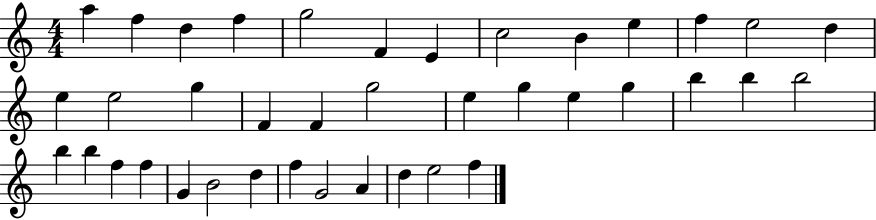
A5/q F5/q D5/q F5/q G5/h F4/q E4/q C5/h B4/q E5/q F5/q E5/h D5/q E5/q E5/h G5/q F4/q F4/q G5/h E5/q G5/q E5/q G5/q B5/q B5/q B5/h B5/q B5/q F5/q F5/q G4/q B4/h D5/q F5/q G4/h A4/q D5/q E5/h F5/q